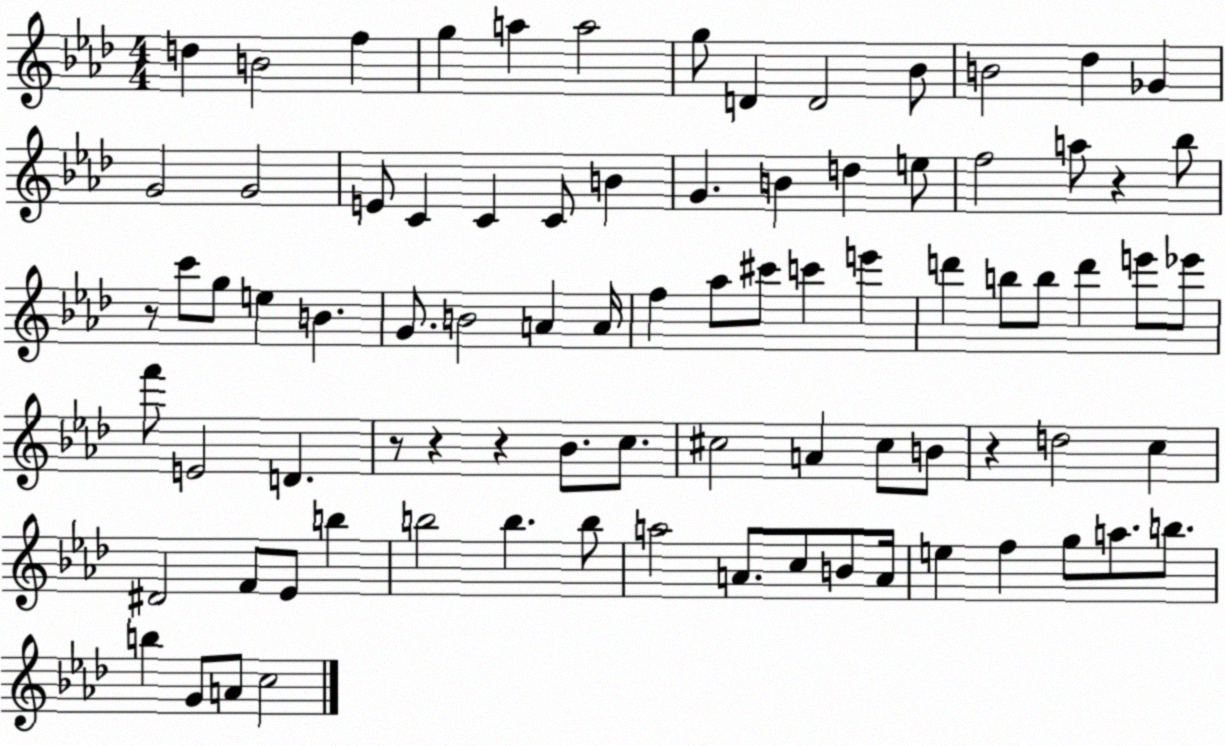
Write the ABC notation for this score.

X:1
T:
M:4/4
L:1/8
K:Ab
=d2 =B4 f2 | g2 =a2 =a4 | g =D2 =D4 B | =B4 d2 _G2 |
G4 G4 | =E C2 C2 C =B2 | G3 =B2 =d2 =e | f4 =a z2 b |
z c' g =e2 =B3 | G3/2 =B4 =A2 =A/2 | f2 a ^c' =c'2 =e'2 | =d'2 =b =b =d'2 =e' _e' |
f' =E4 =D3 | z z2 z2 B3/2 c3/2 | ^c4 =A2 ^c =B | z2 =d4 c2 |
^D4 F E =b2 | =b4 =b3 =b | =a4 =A3/2 c =B =A/2 | =e2 f2 g =a3/2 =b3/2 |
=b2 G =A c4 |]